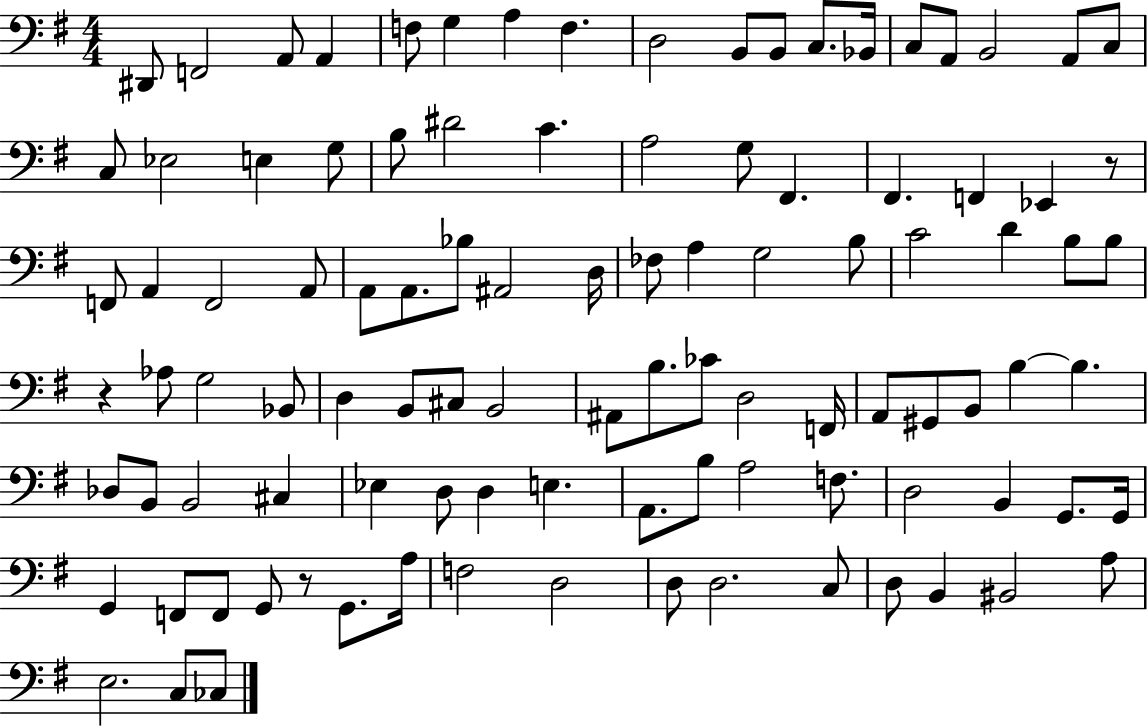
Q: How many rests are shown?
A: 3